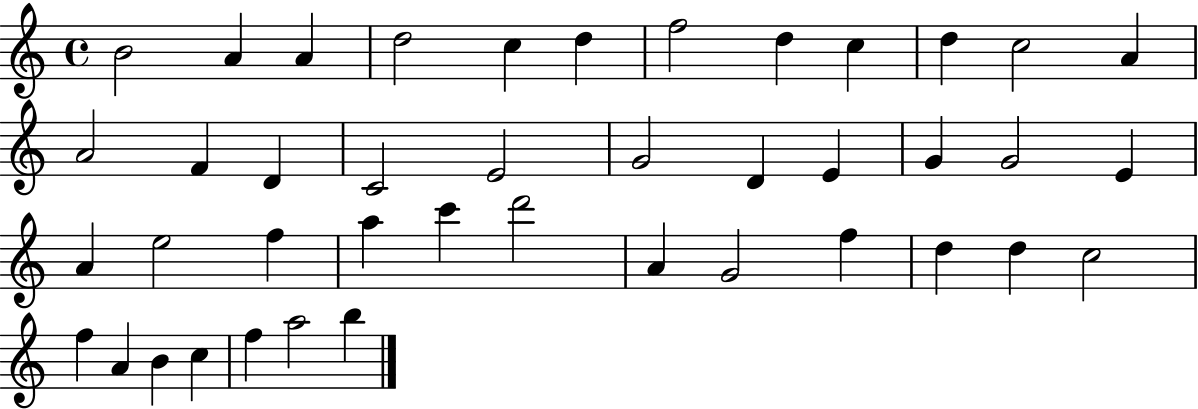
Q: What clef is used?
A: treble